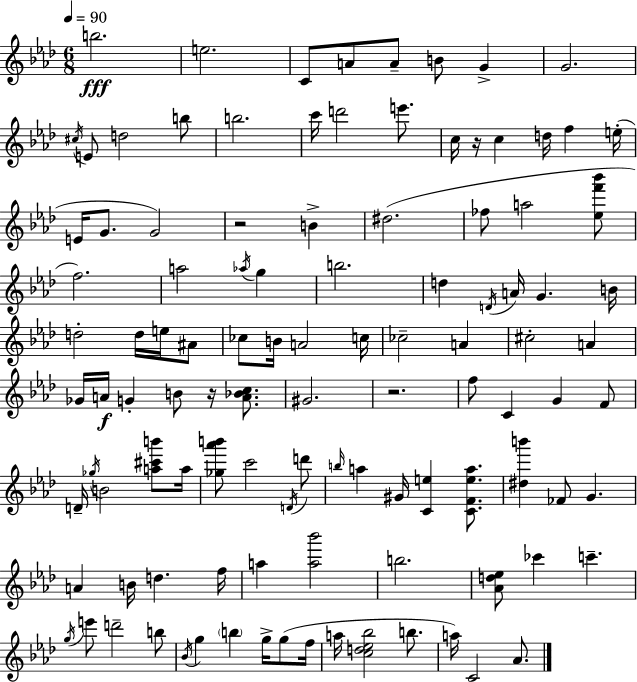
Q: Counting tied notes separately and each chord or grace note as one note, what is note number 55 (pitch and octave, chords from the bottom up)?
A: B4